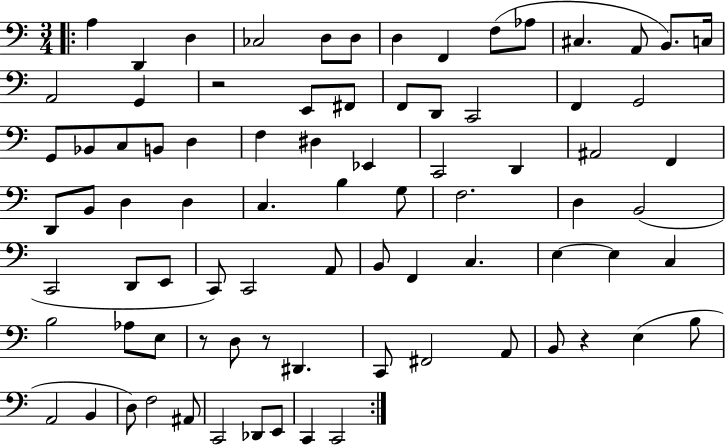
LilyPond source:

{
  \clef bass
  \numericTimeSignature
  \time 3/4
  \key c \major
  \repeat volta 2 { \bar ".|:" a4 d,4 d4 | ces2 d8 d8 | d4 f,4 f8( aes8 | cis4. a,8 b,8.) c16 | \break a,2 g,4 | r2 e,8 fis,8 | f,8 d,8 c,2 | f,4 g,2 | \break g,8 bes,8 c8 b,8 d4 | f4 dis4 ees,4 | c,2 d,4 | ais,2 f,4 | \break d,8 b,8 d4 d4 | c4. b4 g8 | f2. | d4 b,2( | \break c,2 d,8 e,8 | c,8) c,2 a,8 | b,8 f,4 c4. | e4~ e4 c4 | \break b2 aes8 e8 | r8 d8 r8 dis,4. | c,8 fis,2 a,8 | b,8 r4 e4( b8 | \break a,2 b,4 | d8) f2 ais,8 | c,2 des,8 e,8 | c,4 c,2 | \break }
}